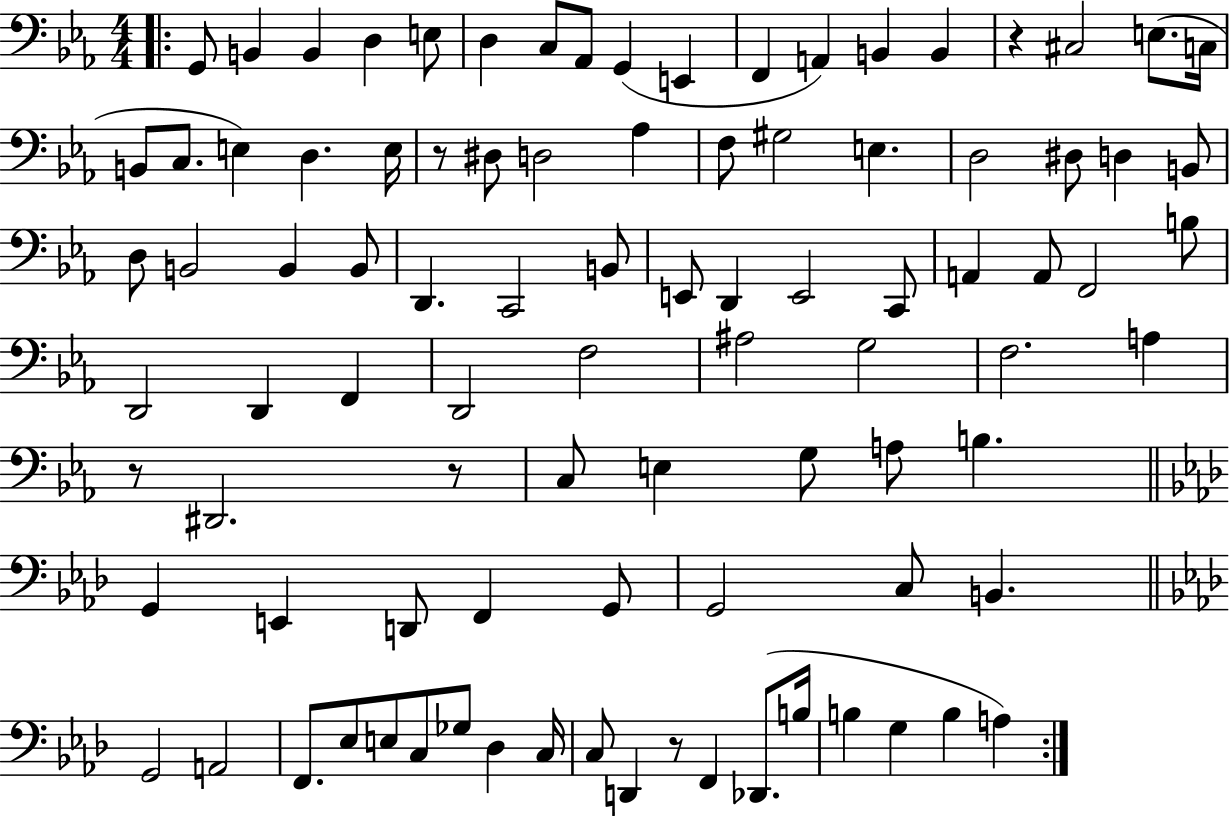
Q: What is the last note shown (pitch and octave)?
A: A3